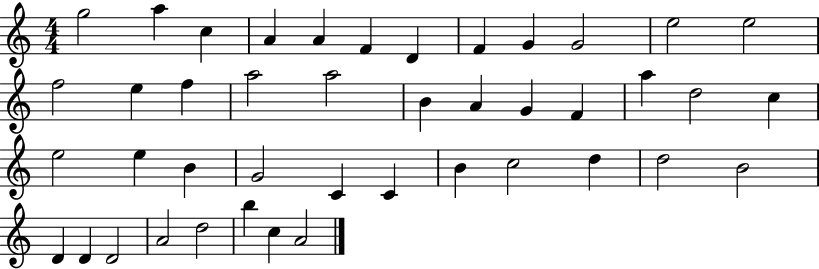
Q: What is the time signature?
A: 4/4